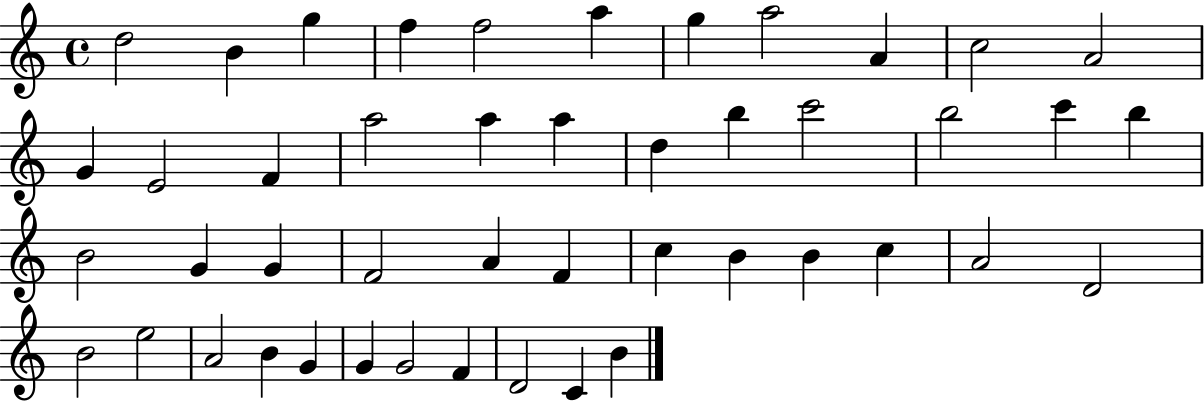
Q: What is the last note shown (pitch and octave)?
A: B4